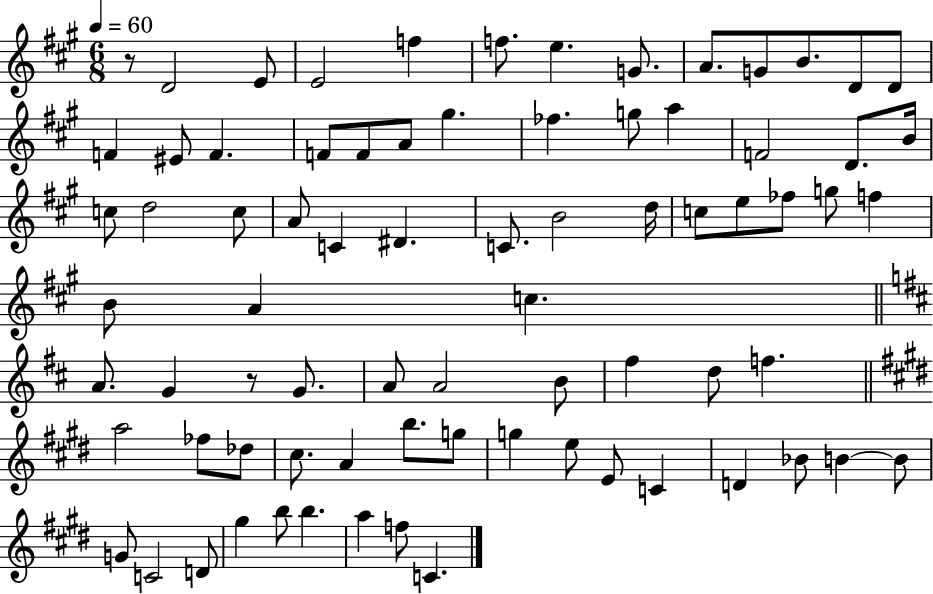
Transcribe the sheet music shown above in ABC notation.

X:1
T:
M:6/8
L:1/8
Q:1/4=60
K:A
z D4 E | E4 =f2 | =f3/2 e3 =G3/2 | A3/2 =G B3/2 D D |
=F2 ^E =F3 | =F =F A g3 | _f3 =g a2 | =F4 D3/2 B/2 |
=c d4 =c | A =C2 ^D3 | =C3/2 B4 d/2 | =c e _f =g =f2 |
B A2 =c3 ||
K:D
A3/2 G2 z G3/2 | A A4 B | f2 d =f3 ||
K:E
a4 _f _d | c3/2 A2 b3/2 =g | =g2 e E =C2 | =D2 _B =B2- =B |
=G =C4 =D | g2 b b3 | a2 =f =C3 |]